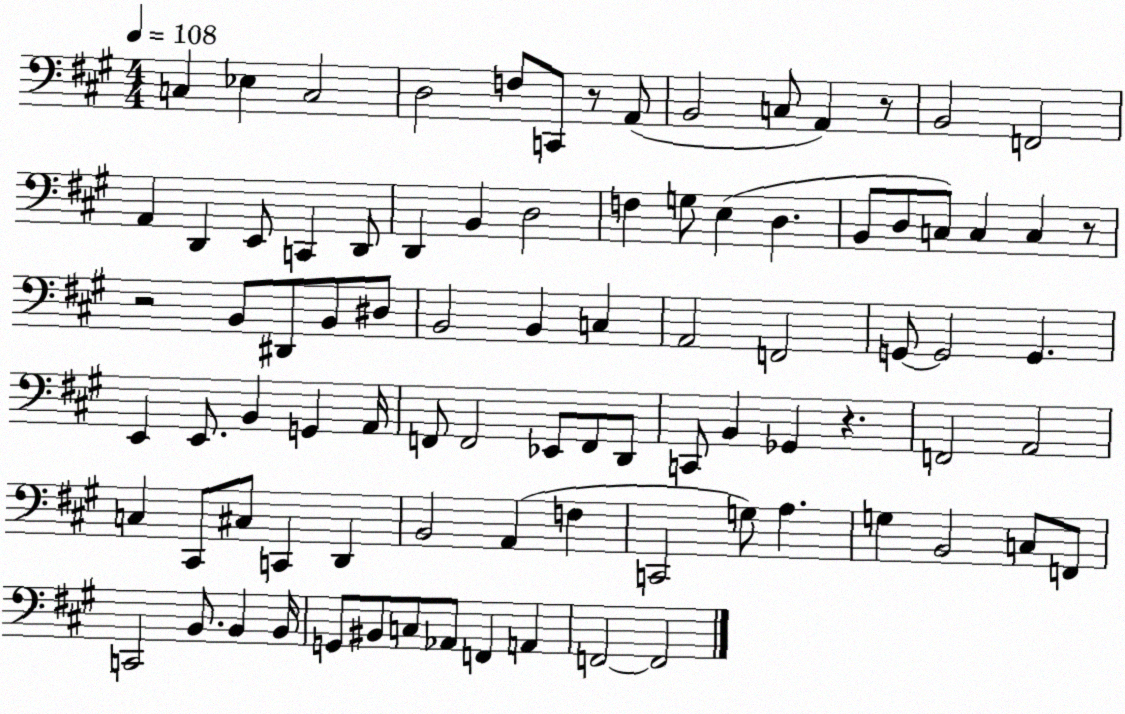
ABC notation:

X:1
T:
M:4/4
L:1/8
Q:1/4=108
K:A clef=bass
=C,2 _E,2 =C,4 | D,4 =F, =C,, z (A,, | B,,4 =C, A,,2) z | B,,4 =F,,4 |
A,,2 D,,2 E,, =C,,2 D,, | D,,2 B,,2 D,4 | =F,2 =G, (E,2 D,3 | B,, D, =C,) =C,2 =C,2 z |
z4 B,, ^D,, B,, ^D, | B,,4 B,,2 =C,2 | A,,4 =F,,4 | =G,,- =G,,4 =G,,3 |
E,,2 E,,3/2 B,,2 =G,,2 A,,/2 | =F,, =F,,4 _E,, =F,, D,, | =C,, B,,2 _G,,2 z3 | =F,,4 A,,4 |
=C,2 ^C,, ^C, =C,,2 D,,2 | B,,4 (A,,2 =F,2 | =C,,4 =G,) A,3 | =G,2 B,,4 =C, =F,, |
=C,,4 B,,3/2 B,,2 B,,/2 | =G,, ^B,, =C, _A,, =F,,2 =A,,2 | =F,,4- =F,,4 |]